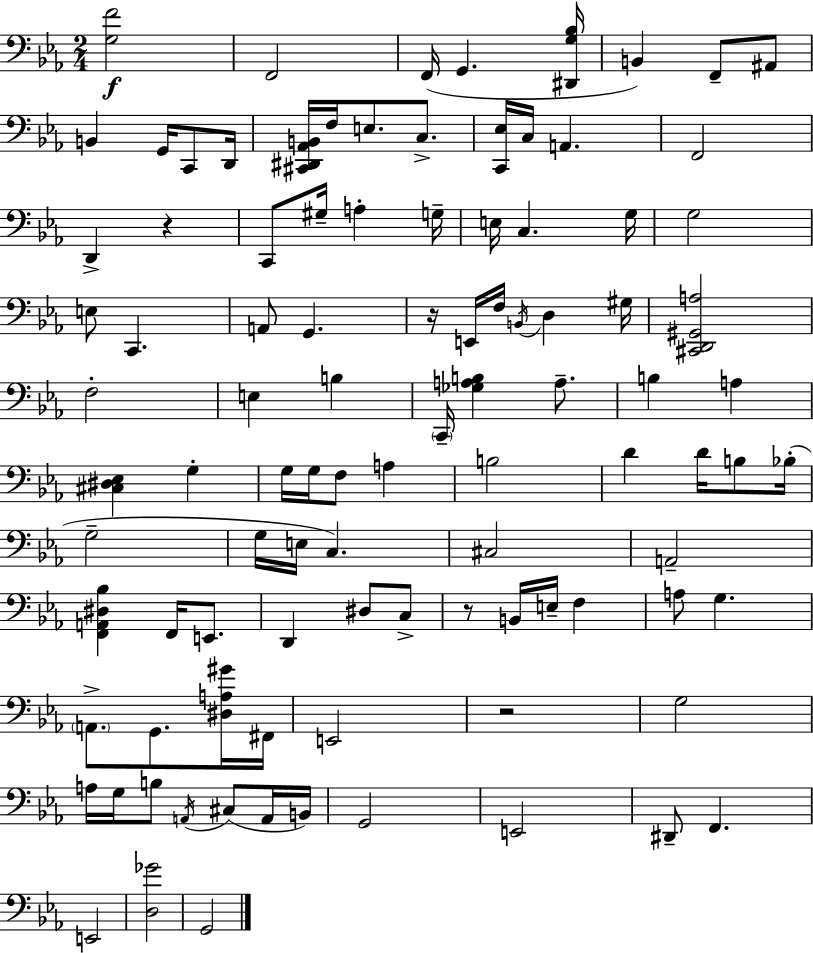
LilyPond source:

{
  \clef bass
  \numericTimeSignature
  \time 2/4
  \key ees \major
  <g f'>2\f | f,2 | f,16( g,4. <dis, g bes>16 | b,4) f,8-- ais,8 | \break b,4 g,16 c,8 d,16 | <cis, dis, aes, b,>16 f16 e8. c8.-> | <c, ees>16 c16 a,4. | f,2 | \break d,4-> r4 | c,8 gis16-- a4-. g16-- | e16 c4. g16 | g2 | \break e8 c,4. | a,8 g,4. | r16 e,16 f16 \acciaccatura { b,16 } d4 gis16 | <cis, d, gis, a>2 | \break f2-. | e4 b4 | \parenthesize c,16-- <ges a b>4 a8.-- | b4 a4 | \break <cis dis ees>4 g4-. | g16 g16 f8 a4 | b2 | d'4 d'16 b8 bes16-.( | \break g2-- | g16 e16 c4.) | cis2 | a,2-- | \break <f, a, dis bes>4 f,16 e,8. | d,4 dis8 c8-> | r8 b,16 e16-- f4 | a8 g4. | \break \parenthesize a,8.-> g,8. <dis a gis'>16 fis,16 | e,2 | r2 | g2 | \break a16 g16 b8 \acciaccatura { a,16 }( cis8 a,16 b,16) | g,2 | e,2 | dis,8-- f,4. | \break e,2 | <d ges'>2 | g,2 | \bar "|."
}